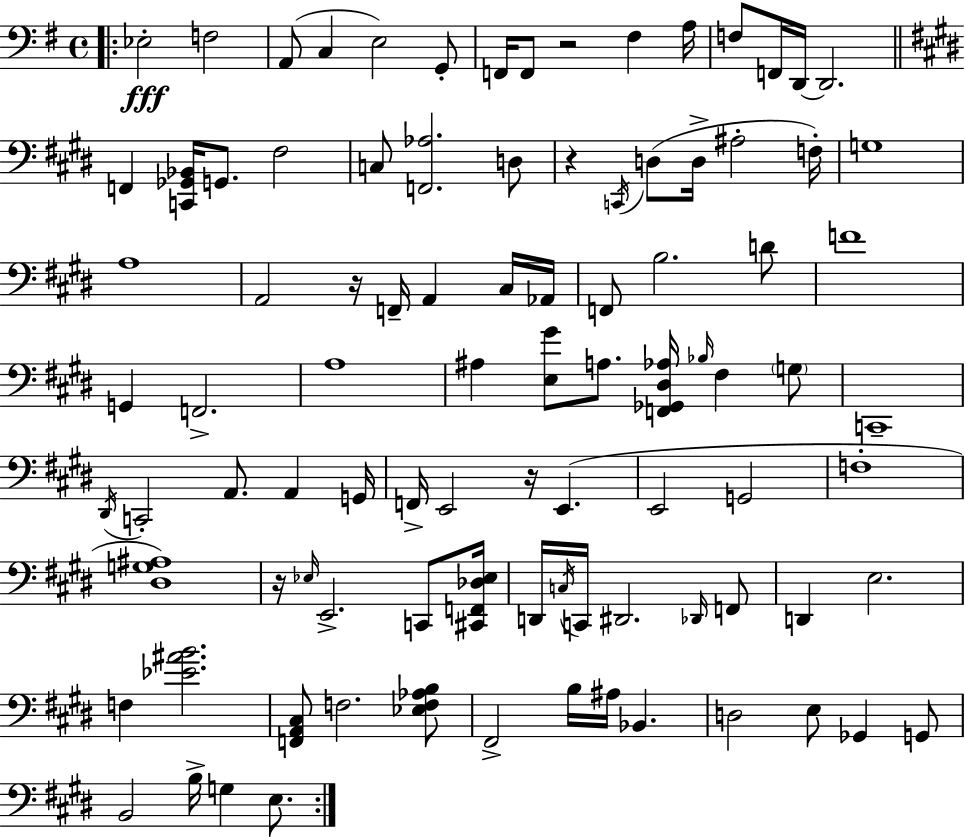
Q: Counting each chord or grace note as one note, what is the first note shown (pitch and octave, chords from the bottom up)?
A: Eb3